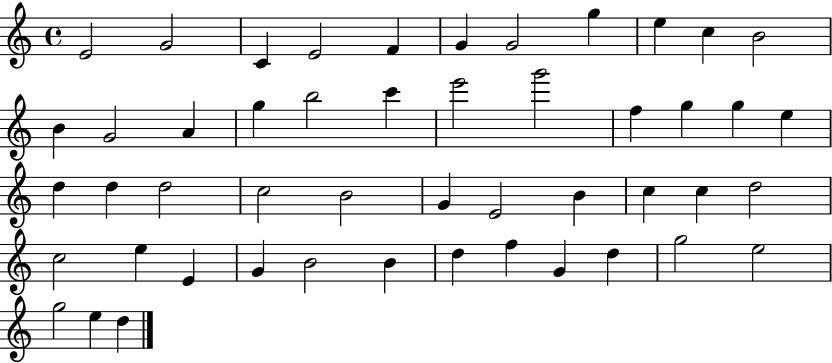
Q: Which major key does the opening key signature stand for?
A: C major